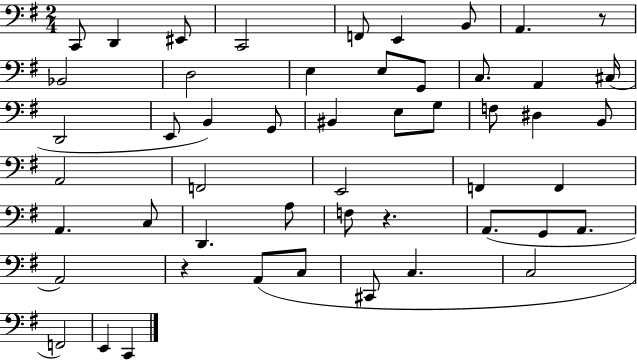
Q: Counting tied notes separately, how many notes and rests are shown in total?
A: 51